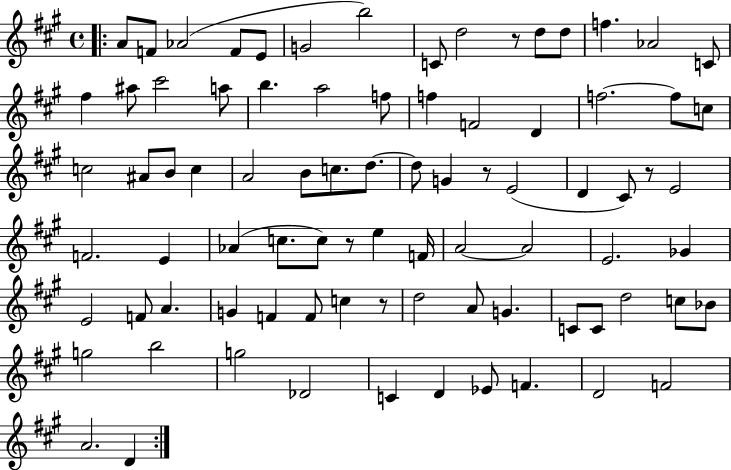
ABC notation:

X:1
T:
M:C
L:1/8
K:A
|: A =F (_A4 =F E | =G4 b4) | =C d4 z d d | =f3 _A4 =C |
f2 ^a c'4 =a | b3 a4 =f | =f2 =F4 D2 | =f6- =f =c |
=c4 ^A B =c2 | A4 B =c3/2 d3/2- | d =G2 z (E4 | D2 C) z E4 |
=F6 E2 | (_A2 =c3/2 =c) z e2 =F/2 | A4- A4 | E6 _G2 |
E4 =F A3 | =G2 =F2 =F =c2 z | d4 A =G3 | =C =C d4 =c _B |
=g4 b4 | =g4 _D4 | =C2 D2 _E =F3 | D4 =F4 |
A6 D2 :|